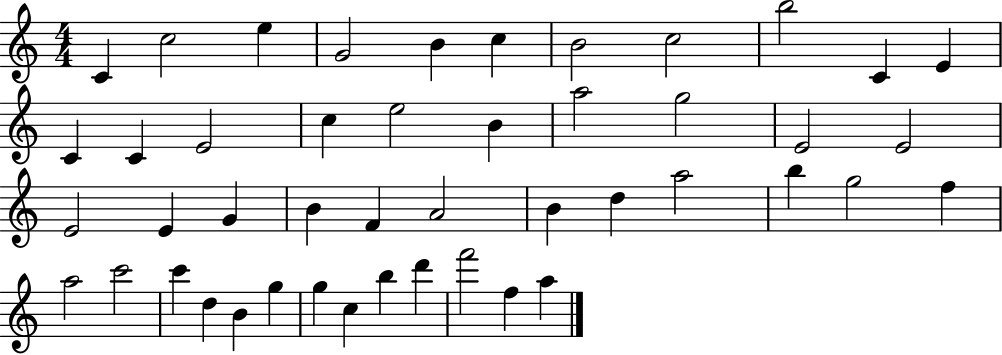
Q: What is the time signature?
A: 4/4